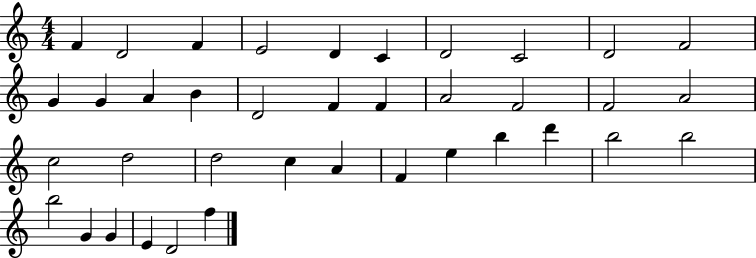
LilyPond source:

{
  \clef treble
  \numericTimeSignature
  \time 4/4
  \key c \major
  f'4 d'2 f'4 | e'2 d'4 c'4 | d'2 c'2 | d'2 f'2 | \break g'4 g'4 a'4 b'4 | d'2 f'4 f'4 | a'2 f'2 | f'2 a'2 | \break c''2 d''2 | d''2 c''4 a'4 | f'4 e''4 b''4 d'''4 | b''2 b''2 | \break b''2 g'4 g'4 | e'4 d'2 f''4 | \bar "|."
}